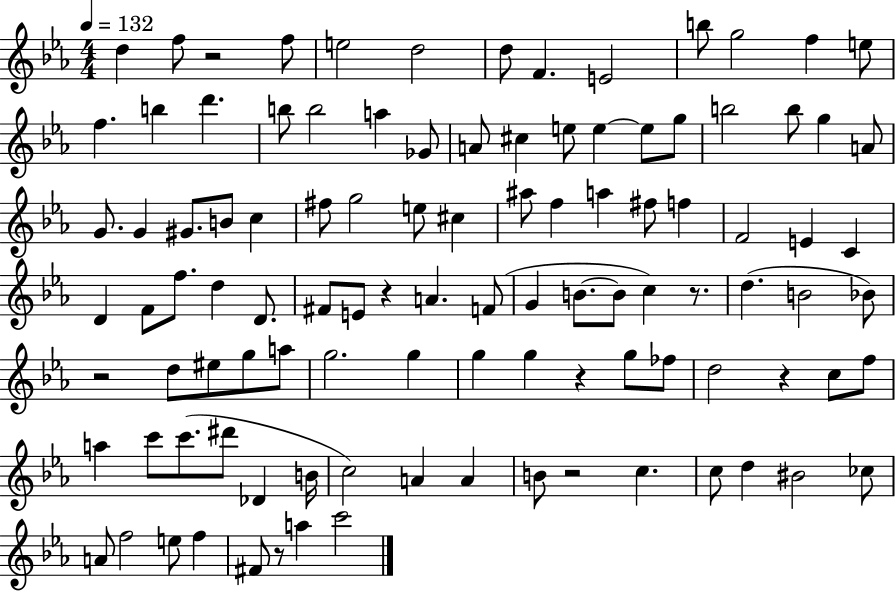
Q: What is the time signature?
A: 4/4